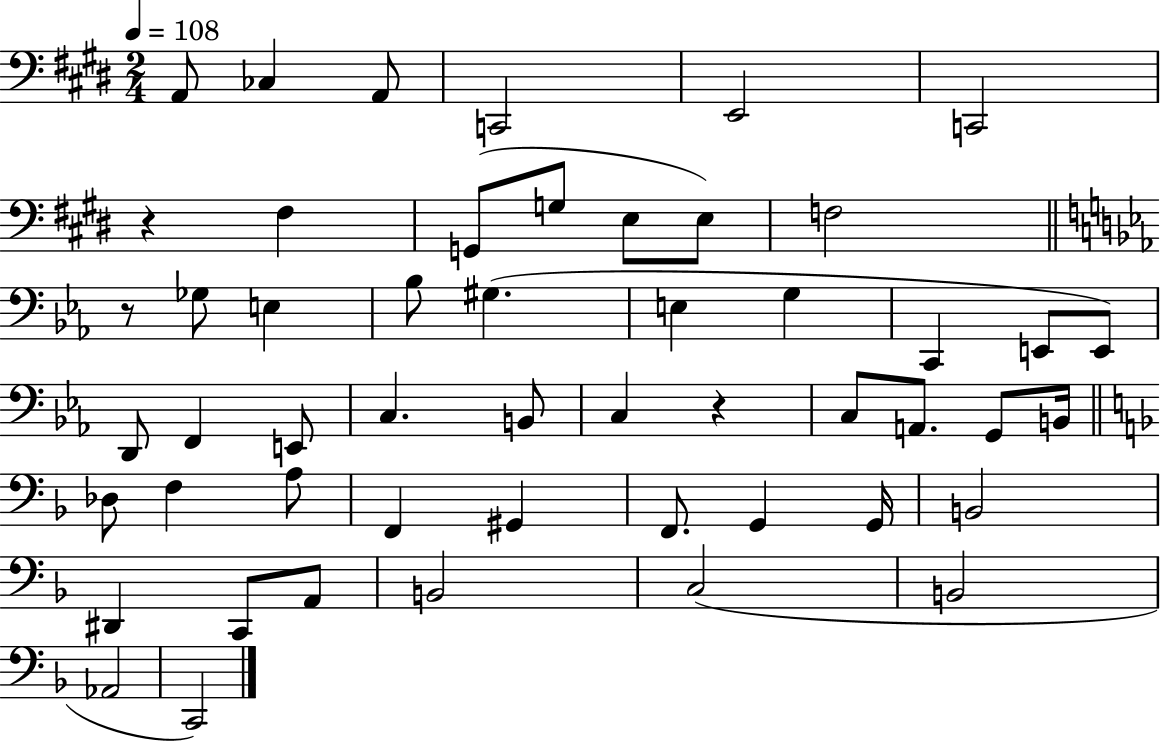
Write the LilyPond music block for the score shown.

{
  \clef bass
  \numericTimeSignature
  \time 2/4
  \key e \major
  \tempo 4 = 108
  a,8 ces4 a,8 | c,2 | e,2 | c,2 | \break r4 fis4 | g,8( g8 e8 e8) | f2 | \bar "||" \break \key c \minor r8 ges8 e4 | bes8 gis4.( | e4 g4 | c,4 e,8 e,8) | \break d,8 f,4 e,8 | c4. b,8 | c4 r4 | c8 a,8. g,8 b,16 | \break \bar "||" \break \key d \minor des8 f4 a8 | f,4 gis,4 | f,8. g,4 g,16 | b,2 | \break dis,4 c,8 a,8 | b,2 | c2( | b,2 | \break aes,2 | c,2) | \bar "|."
}